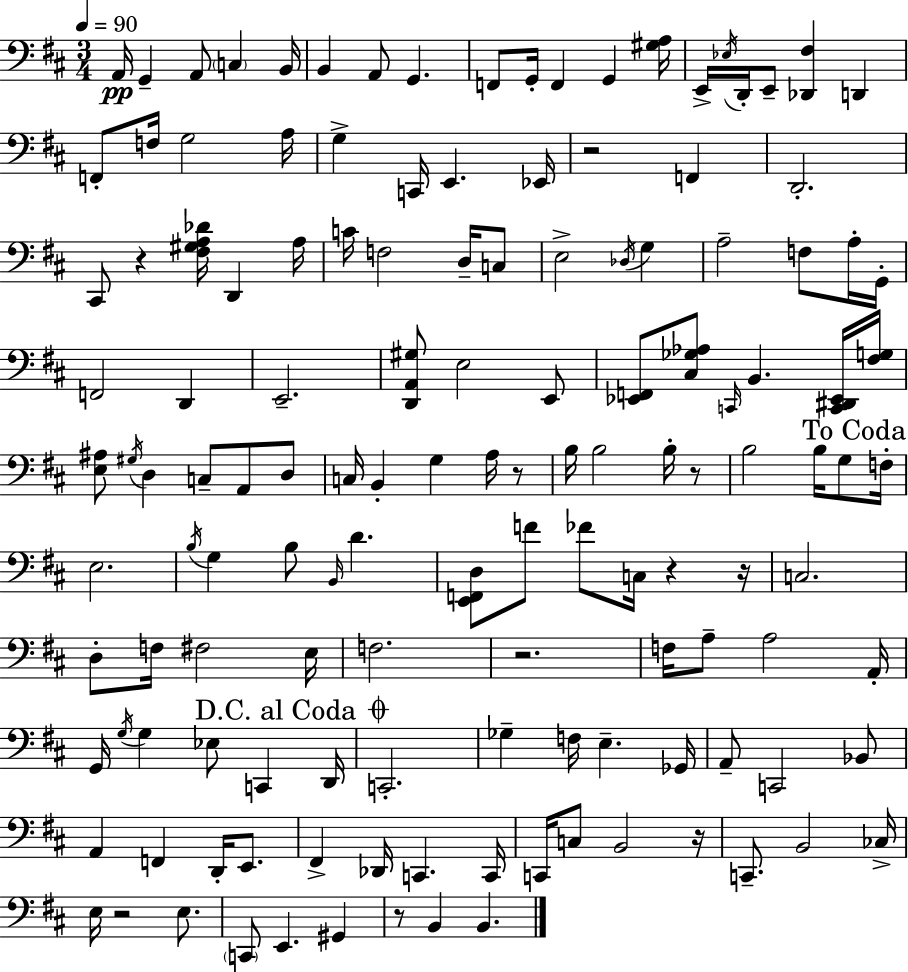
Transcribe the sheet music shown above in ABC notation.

X:1
T:
M:3/4
L:1/8
Q:1/4=90
K:D clef=bass
!pp!A,,/2 !tenuto!G,,2 A,, =C,2 B,,/2 | B,,2 A,, G,,3 | =F,, .G,,/2 =F,,2 G,,2 [^G,A,]/2 | !accent!E,,/2 {/_E,/2} .D,,/2 !tenuto!=E,, [_D,,F,]2 =D,,2 |
.=F,, =F,/2 G,4 A,/2 | !accent!G,2 =C,,/2 E,,3 _E,,/2 | z4 =F,,2 | .D,,6 |
C,, z2 [F,^G,A,_D]/2 =D,,2 A,/2 | =C/2 =F,4 !tenuto!D,/2 =C, | !accent!E,4 {/_D,/2} G,2 | !tenuto!A,4 =F, .A,/2 .G,,/2 |
=F,,4 D,,2 | !tenuto!E,,6 | [D,,A,,^G,] E,4 E,, | [_E,,=F,,] [C,_G,_A,] {=C,,/2} B,,3 [=C,,^D,,_E,,]/2 [^F,=G,]/2 |
[E,^A,] {/^G,/2} D,2 !tenuto!=C, =A,, D, | =C,/2 .B,,2 G,2 A,/2 z | B,/2 B,4 .B,/2 z | B,4 B,/2 G, .=F,/2 "^To Coda"|
E,6 | {/B,/2} G,2 B, {B,,/2} D3 | [E,,=F,,D,] =F _F =C,/2 z2 z/2 | =C,6 |
.D, =F,/2 ^F,4 E,/2 | =F,6 | z6 | =F,/2 !tenuto!A, A,4 .A,,/2 |
G,,/2 {/G,/2} G,2 _E, =C,,2 D,,/2 "^D.C. al Coda"| !coda!.=C,,6 | !tenuto!_G,2 =F,/2 !tenuto!E,3 _G,,/2 | !tenuto!A,, =C,,4 _B,, |
A,,2 =F,,2 .D,,/2 E,,3/2 | !accent!F,,2 _D,,/2 =C,,3 =C,,/2 | =C,,/2 =C, B,,4 z/2 | !tenuto!=C,,3/2 B,,4 !accent!_C,/2 |
E,/2 z4 E,3/2 | =C,, E,,3 ^G,,2 | z B,,2 B,,3 |]